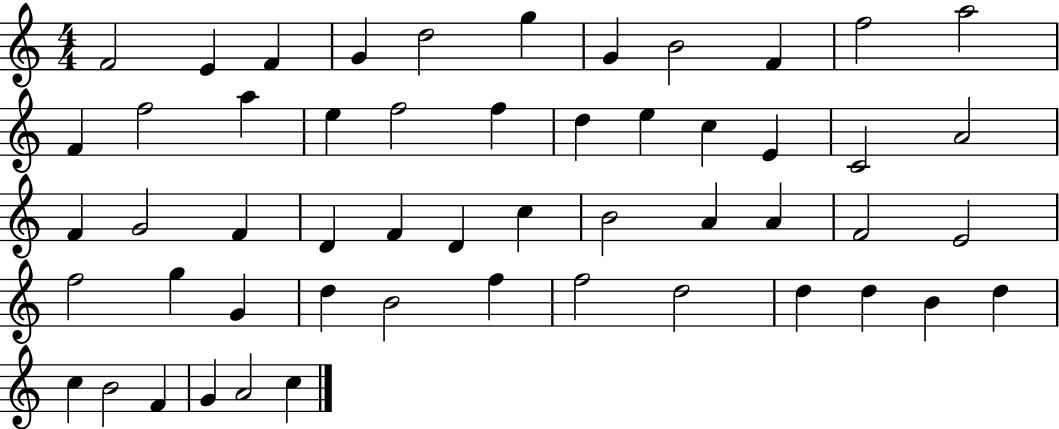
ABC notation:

X:1
T:
M:4/4
L:1/8
K:C
F4 E2 F2 | G2 d4 g2 | G2 B4 F2 | f4 a4 |
F2 f4 a2 | e2 f4 f2 | d2 e2 c2 E2 | C4 A4 |
F2 G4 F2 | D2 F2 D2 c2 | B4 A2 A2 | F4 E4 |
f4 g2 G2 | d2 B4 f2 | f4 d4 | d2 d2 B2 d2 |
c2 B4 F2 | G2 A4 c2 |]